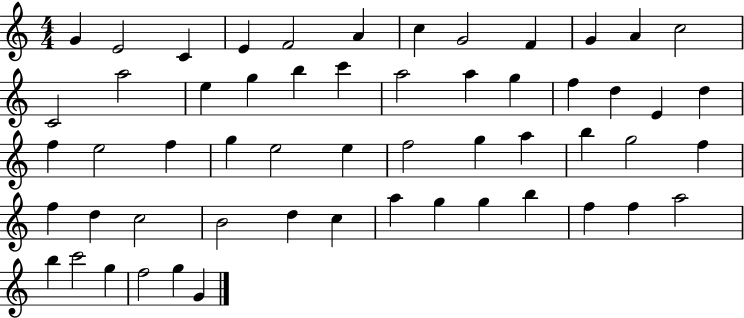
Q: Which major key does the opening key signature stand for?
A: C major